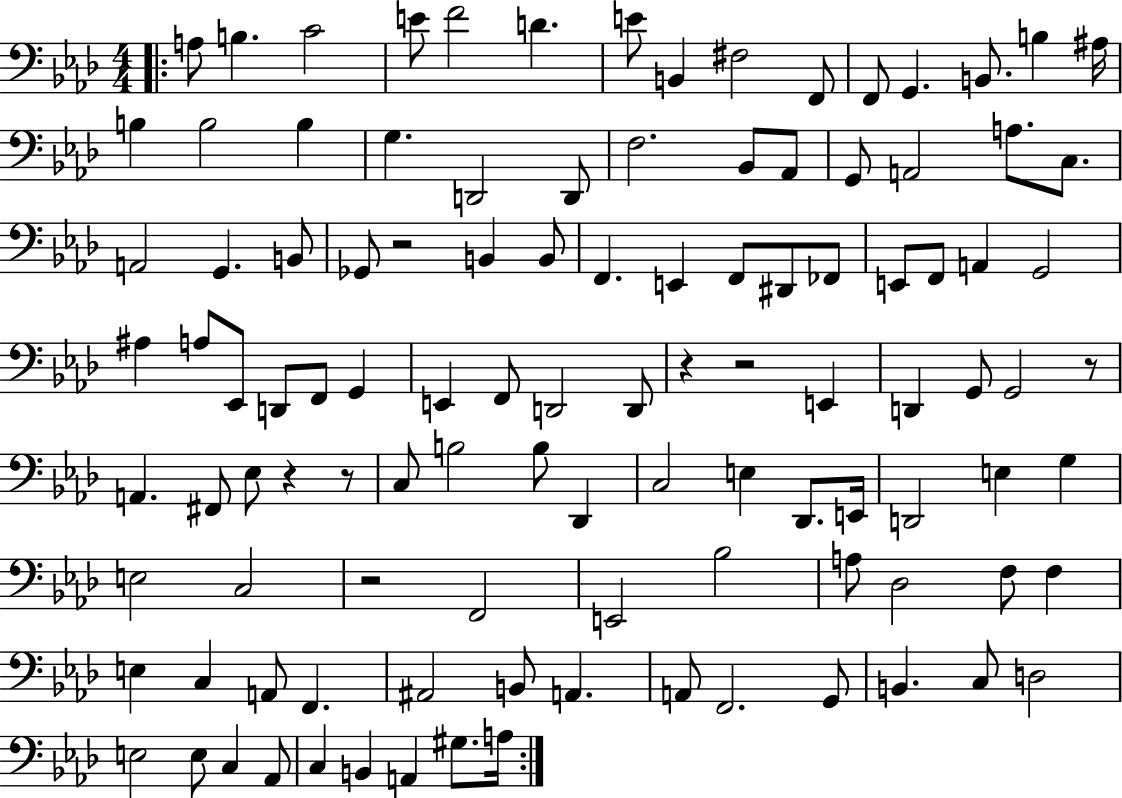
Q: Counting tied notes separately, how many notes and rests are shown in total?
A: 109